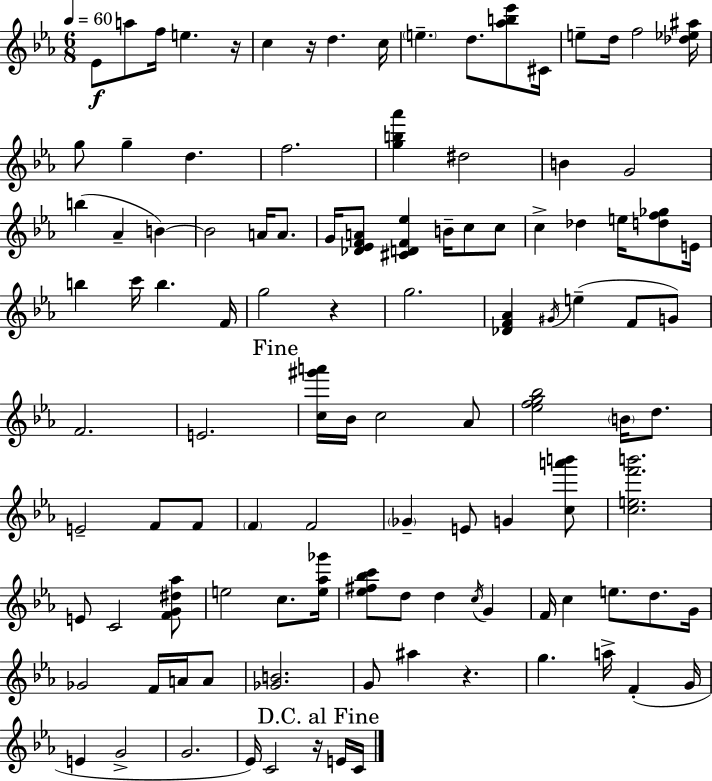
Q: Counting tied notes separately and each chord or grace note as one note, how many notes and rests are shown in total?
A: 109